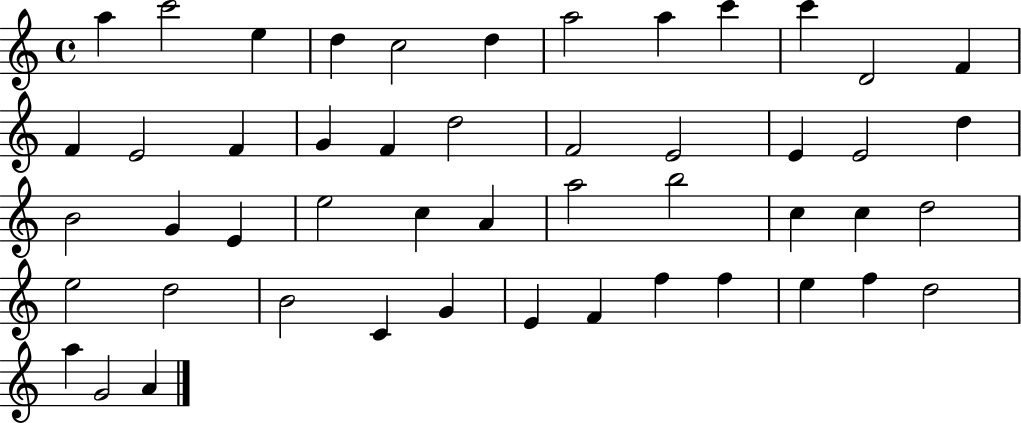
X:1
T:
M:C
L:1/8
K:C
a2 c'4 e2 | d2 c4 d2 | a4 a2 c'2 | c'2 D4 F2 |
F2 E4 F2 | G2 F2 d4 | F4 E4 | E2 E4 d2 |
B4 G2 E2 | e4 c2 A2 | a4 b4 | c2 c2 d4 |
e4 d4 | B4 C2 G2 | E2 F2 f2 f2 | e2 f2 d4 |
a2 G4 A2 |]